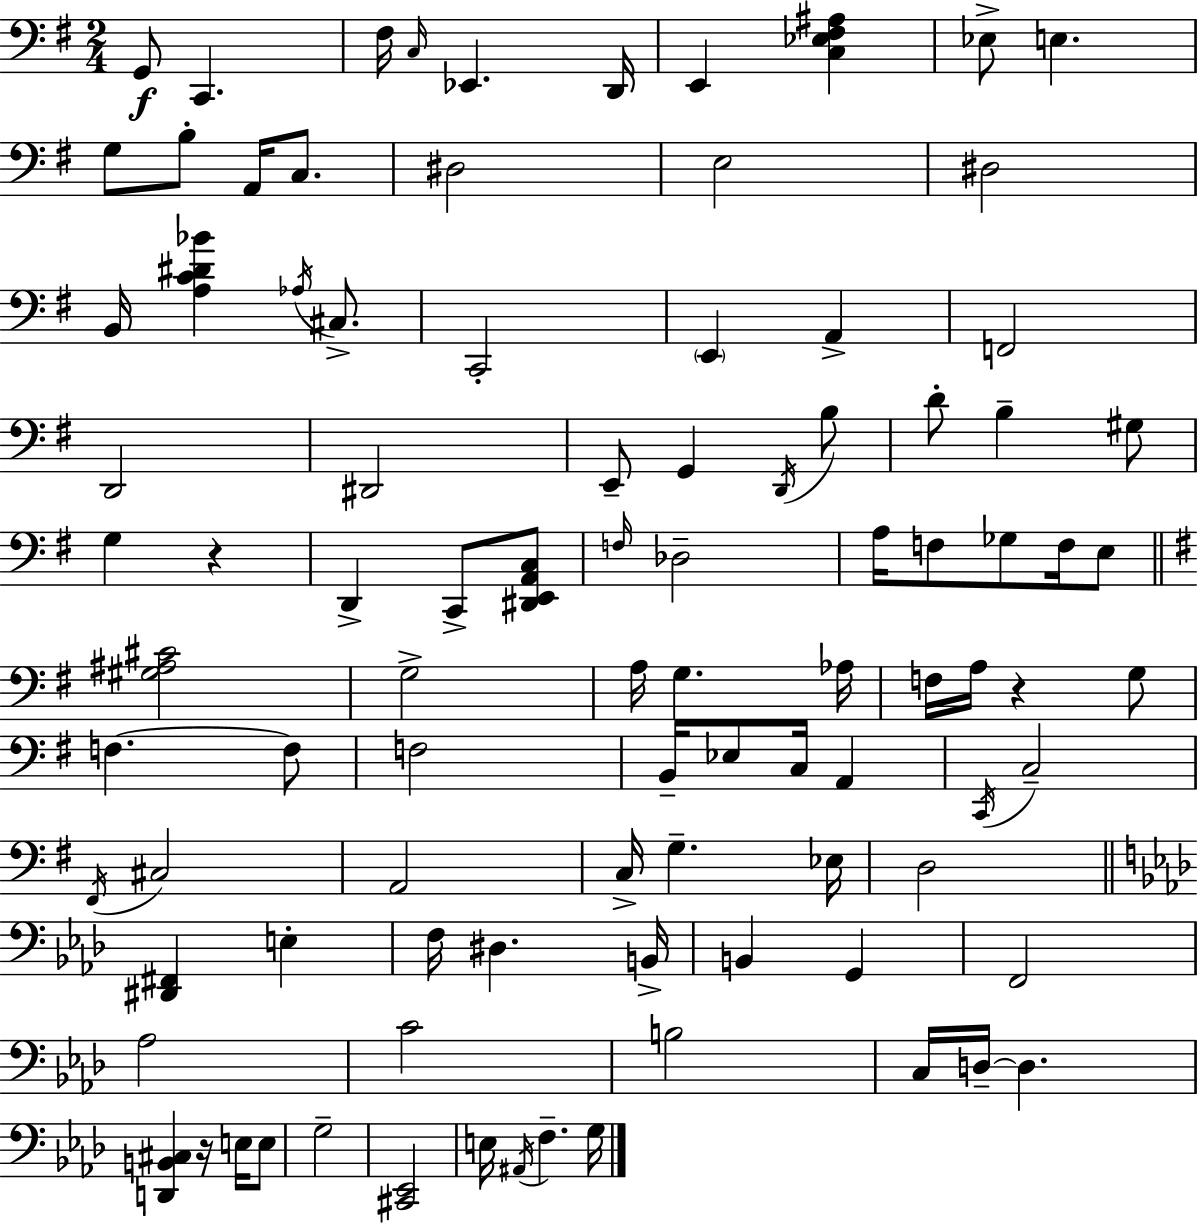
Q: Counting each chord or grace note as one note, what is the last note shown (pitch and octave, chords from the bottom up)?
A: G3